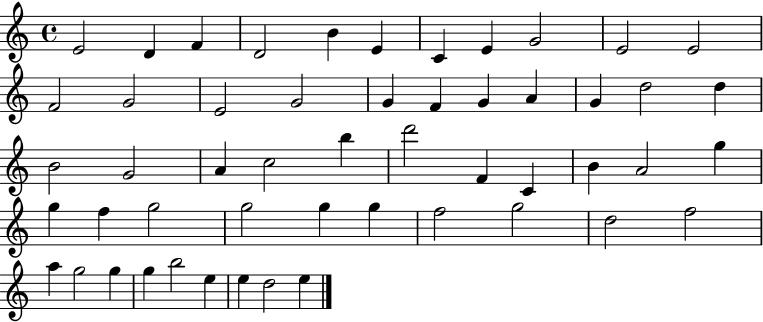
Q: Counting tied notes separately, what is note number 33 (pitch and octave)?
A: G5